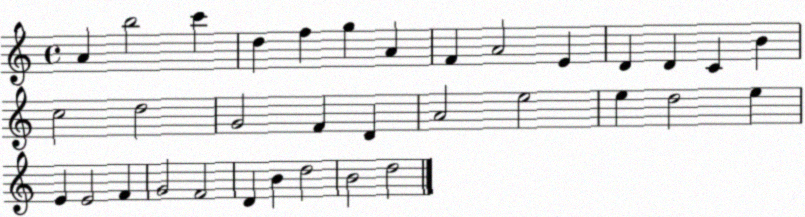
X:1
T:
M:C
L:1/8
K:C
A2 b4 c'2 | d2 f2 g2 A2 | F2 A4 E2 | D2 D2 C2 B2 |
c4 d4 | G4 F2 D2 | A4 e4 | e2 d4 e2 |
E2 E4 F2 | G4 F4 | D2 B2 d4 | B4 d4 |]